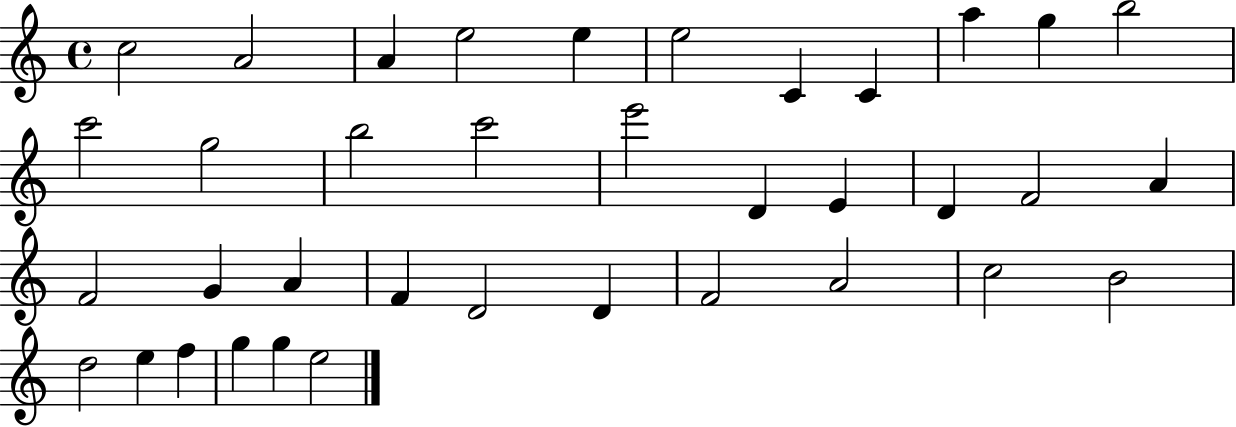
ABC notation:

X:1
T:
M:C
L:1/8
K:C
c4 A4 | A2 e4 e2 | e4 C2 C2 | a2 g2 b4 |
c'4 g4 | b4 c'4 | e'4 D2 E2 | D2 F4 A2 |
F4 G2 A2 | F2 D4 D2 | F4 A4 | c4 B4 |
d4 e2 f2 | g2 g2 e4 |]